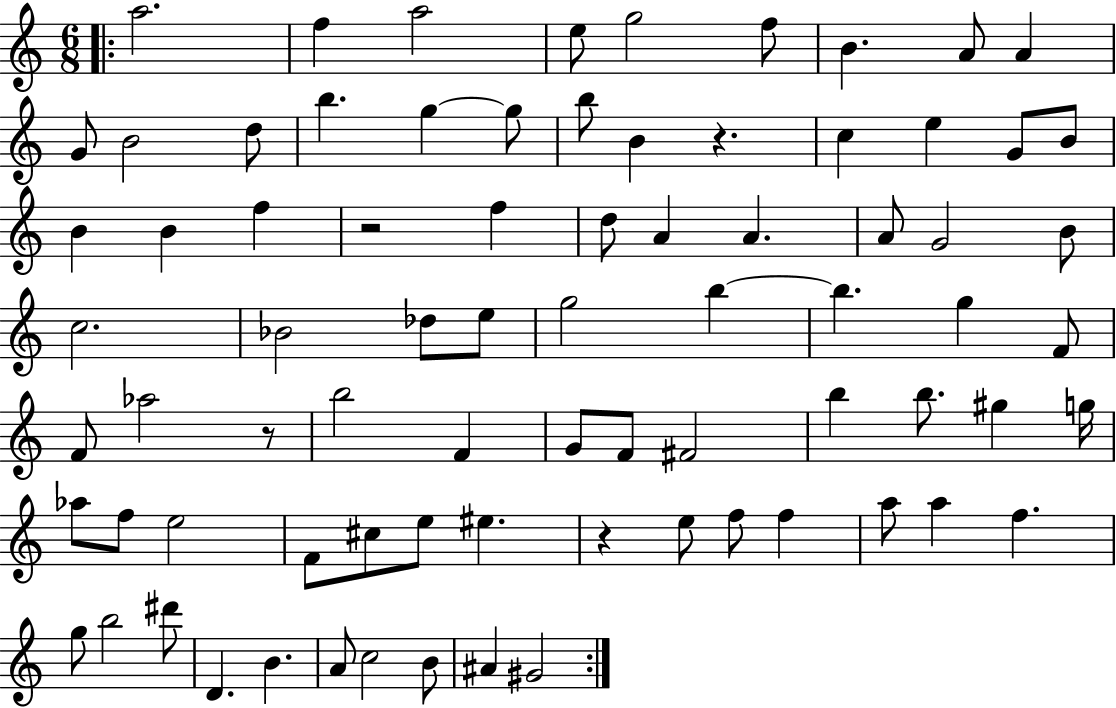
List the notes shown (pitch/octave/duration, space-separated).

A5/h. F5/q A5/h E5/e G5/h F5/e B4/q. A4/e A4/q G4/e B4/h D5/e B5/q. G5/q G5/e B5/e B4/q R/q. C5/q E5/q G4/e B4/e B4/q B4/q F5/q R/h F5/q D5/e A4/q A4/q. A4/e G4/h B4/e C5/h. Bb4/h Db5/e E5/e G5/h B5/q B5/q. G5/q F4/e F4/e Ab5/h R/e B5/h F4/q G4/e F4/e F#4/h B5/q B5/e. G#5/q G5/s Ab5/e F5/e E5/h F4/e C#5/e E5/e E#5/q. R/q E5/e F5/e F5/q A5/e A5/q F5/q. G5/e B5/h D#6/e D4/q. B4/q. A4/e C5/h B4/e A#4/q G#4/h